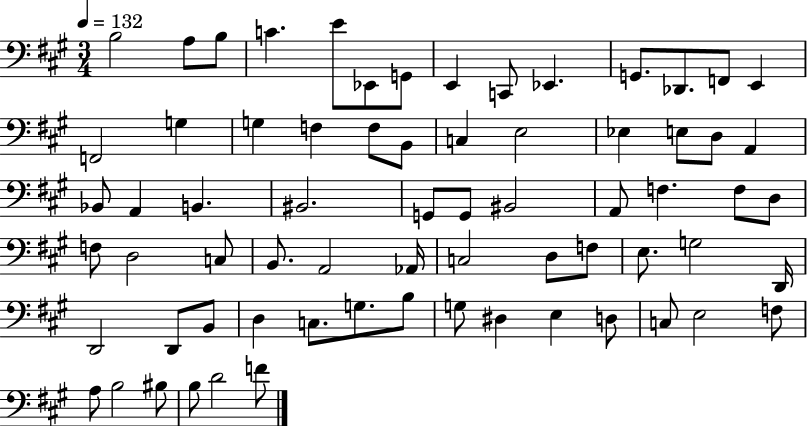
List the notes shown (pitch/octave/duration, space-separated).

B3/h A3/e B3/e C4/q. E4/e Eb2/e G2/e E2/q C2/e Eb2/q. G2/e. Db2/e. F2/e E2/q F2/h G3/q G3/q F3/q F3/e B2/e C3/q E3/h Eb3/q E3/e D3/e A2/q Bb2/e A2/q B2/q. B#2/h. G2/e G2/e B#2/h A2/e F3/q. F3/e D3/e F3/e D3/h C3/e B2/e. A2/h Ab2/s C3/h D3/e F3/e E3/e. G3/h D2/s D2/h D2/e B2/e D3/q C3/e. G3/e. B3/e G3/e D#3/q E3/q D3/e C3/e E3/h F3/e A3/e B3/h B#3/e B3/e D4/h F4/e